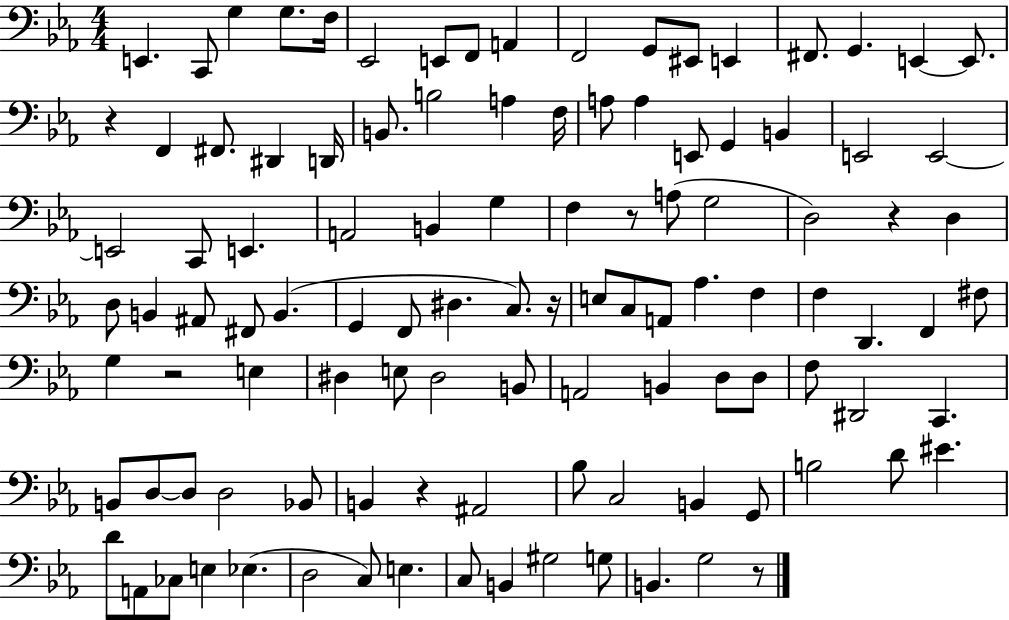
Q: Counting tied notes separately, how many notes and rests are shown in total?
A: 109